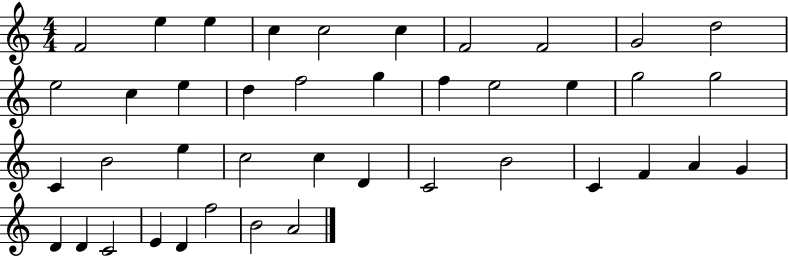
{
  \clef treble
  \numericTimeSignature
  \time 4/4
  \key c \major
  f'2 e''4 e''4 | c''4 c''2 c''4 | f'2 f'2 | g'2 d''2 | \break e''2 c''4 e''4 | d''4 f''2 g''4 | f''4 e''2 e''4 | g''2 g''2 | \break c'4 b'2 e''4 | c''2 c''4 d'4 | c'2 b'2 | c'4 f'4 a'4 g'4 | \break d'4 d'4 c'2 | e'4 d'4 f''2 | b'2 a'2 | \bar "|."
}